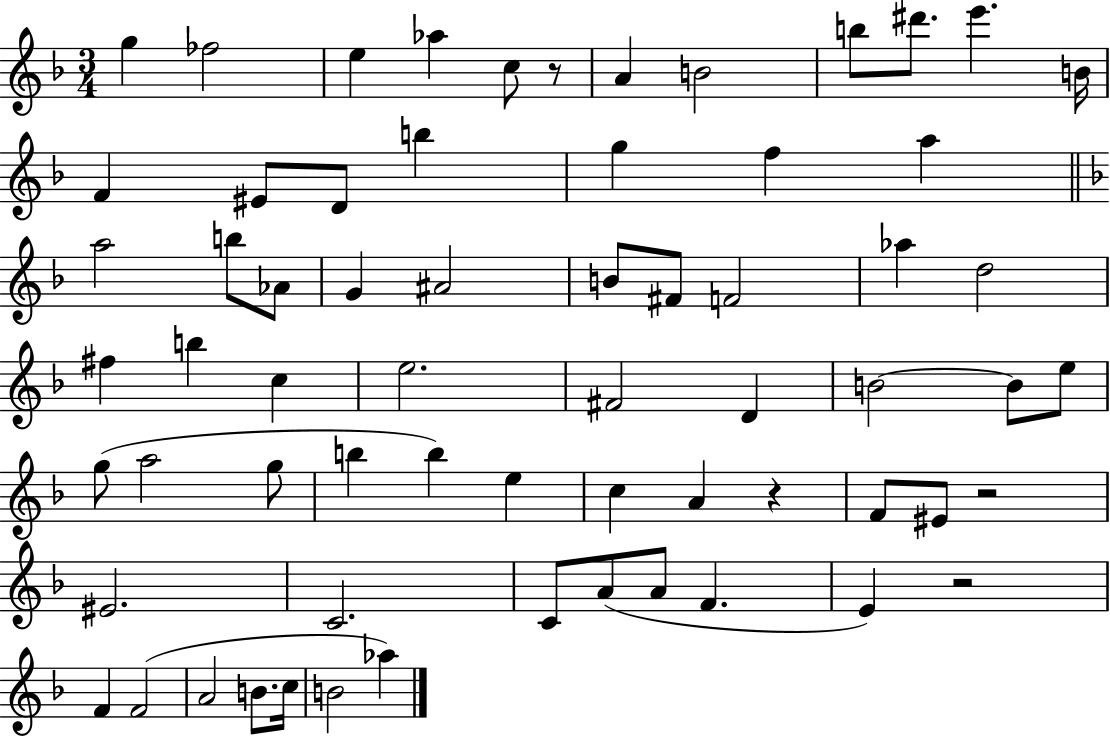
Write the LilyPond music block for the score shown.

{
  \clef treble
  \numericTimeSignature
  \time 3/4
  \key f \major
  g''4 fes''2 | e''4 aes''4 c''8 r8 | a'4 b'2 | b''8 dis'''8. e'''4. b'16 | \break f'4 eis'8 d'8 b''4 | g''4 f''4 a''4 | \bar "||" \break \key f \major a''2 b''8 aes'8 | g'4 ais'2 | b'8 fis'8 f'2 | aes''4 d''2 | \break fis''4 b''4 c''4 | e''2. | fis'2 d'4 | b'2~ b'8 e''8 | \break g''8( a''2 g''8 | b''4 b''4) e''4 | c''4 a'4 r4 | f'8 eis'8 r2 | \break eis'2. | c'2. | c'8 a'8( a'8 f'4. | e'4) r2 | \break f'4 f'2( | a'2 b'8. c''16 | b'2 aes''4) | \bar "|."
}